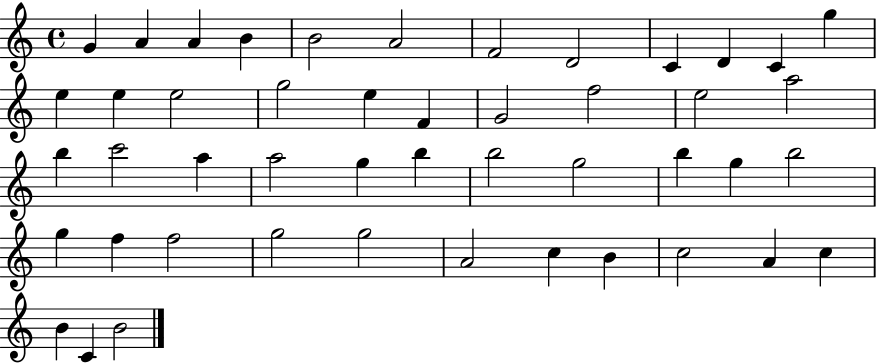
G4/q A4/q A4/q B4/q B4/h A4/h F4/h D4/h C4/q D4/q C4/q G5/q E5/q E5/q E5/h G5/h E5/q F4/q G4/h F5/h E5/h A5/h B5/q C6/h A5/q A5/h G5/q B5/q B5/h G5/h B5/q G5/q B5/h G5/q F5/q F5/h G5/h G5/h A4/h C5/q B4/q C5/h A4/q C5/q B4/q C4/q B4/h